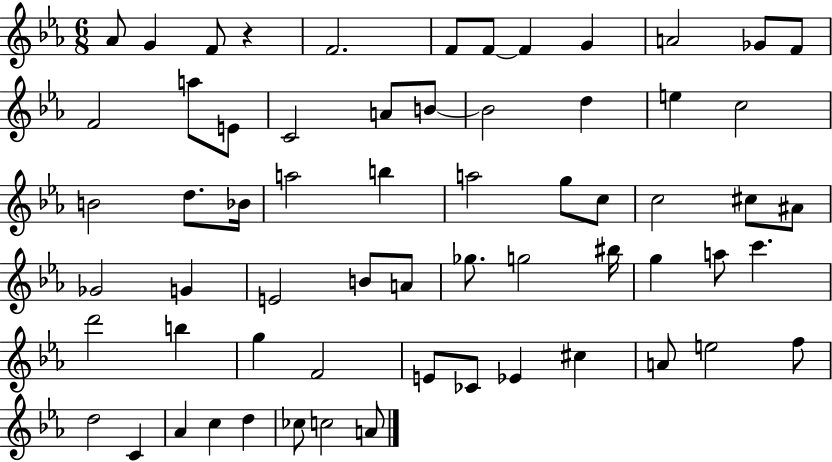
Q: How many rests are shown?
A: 1